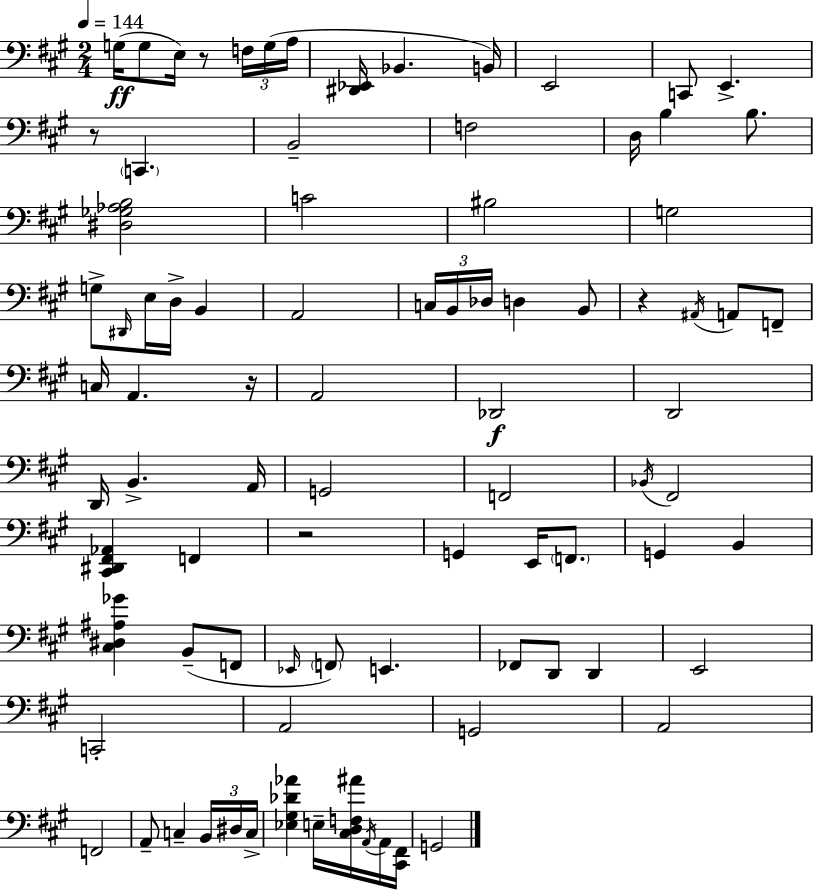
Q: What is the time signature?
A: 2/4